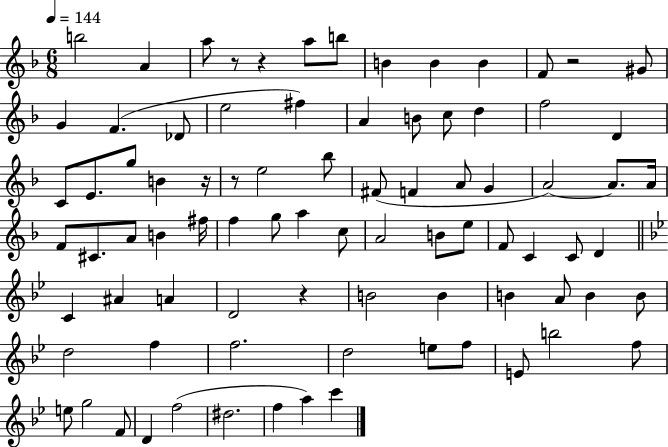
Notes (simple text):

B5/h A4/q A5/e R/e R/q A5/e B5/e B4/q B4/q B4/q F4/e R/h G#4/e G4/q F4/q. Db4/e E5/h F#5/q A4/q B4/e C5/e D5/q F5/h D4/q C4/e E4/e. G5/e B4/q R/s R/e E5/h Bb5/e F#4/e F4/q A4/e G4/q A4/h A4/e. A4/s F4/e C#4/e. A4/e B4/q F#5/s F5/q G5/e A5/q C5/e A4/h B4/e E5/e F4/e C4/q C4/e D4/q C4/q A#4/q A4/q D4/h R/q B4/h B4/q B4/q A4/e B4/q B4/e D5/h F5/q F5/h. D5/h E5/e F5/e E4/e B5/h F5/e E5/e G5/h F4/e D4/q F5/h D#5/h. F5/q A5/q C6/q